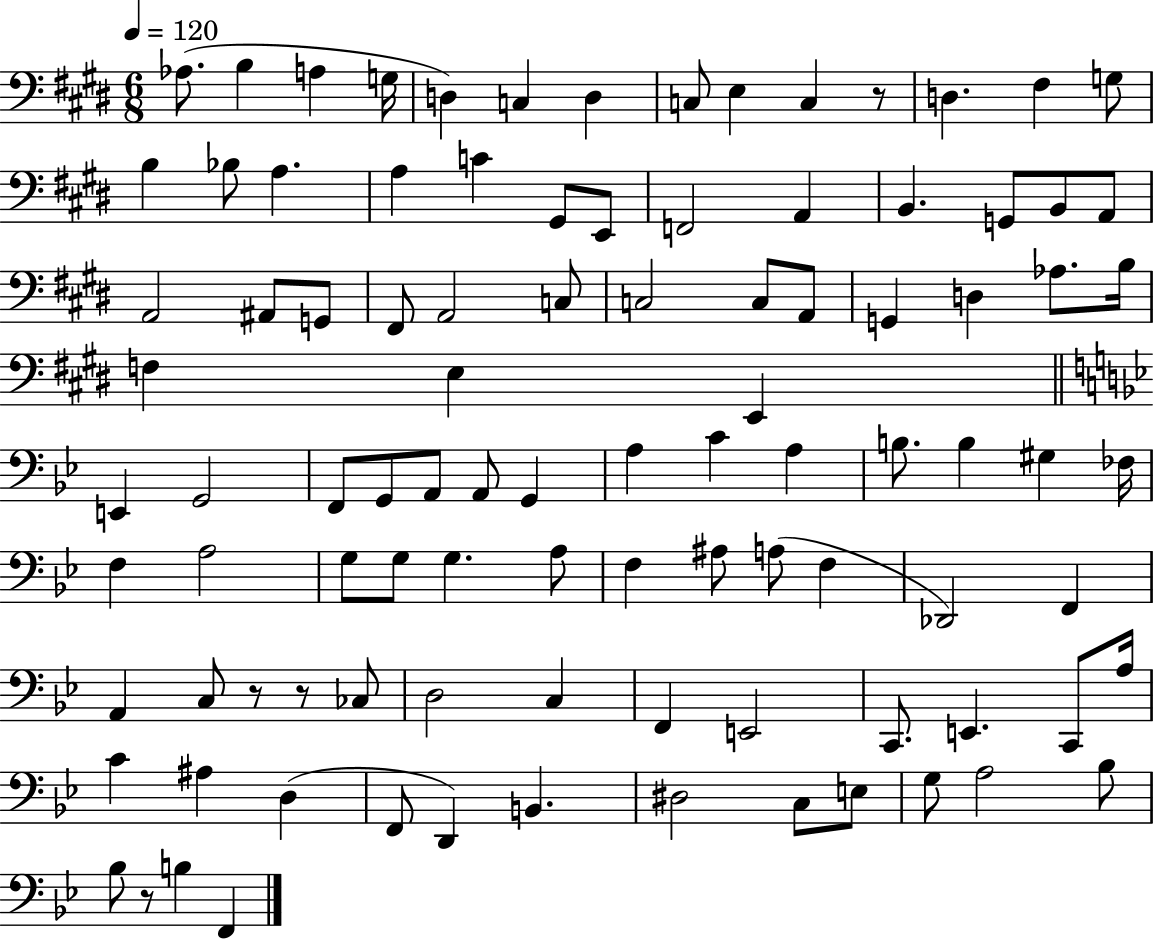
Ab3/e. B3/q A3/q G3/s D3/q C3/q D3/q C3/e E3/q C3/q R/e D3/q. F#3/q G3/e B3/q Bb3/e A3/q. A3/q C4/q G#2/e E2/e F2/h A2/q B2/q. G2/e B2/e A2/e A2/h A#2/e G2/e F#2/e A2/h C3/e C3/h C3/e A2/e G2/q D3/q Ab3/e. B3/s F3/q E3/q E2/q E2/q G2/h F2/e G2/e A2/e A2/e G2/q A3/q C4/q A3/q B3/e. B3/q G#3/q Fb3/s F3/q A3/h G3/e G3/e G3/q. A3/e F3/q A#3/e A3/e F3/q Db2/h F2/q A2/q C3/e R/e R/e Cb3/e D3/h C3/q F2/q E2/h C2/e. E2/q. C2/e A3/s C4/q A#3/q D3/q F2/e D2/q B2/q. D#3/h C3/e E3/e G3/e A3/h Bb3/e Bb3/e R/e B3/q F2/q